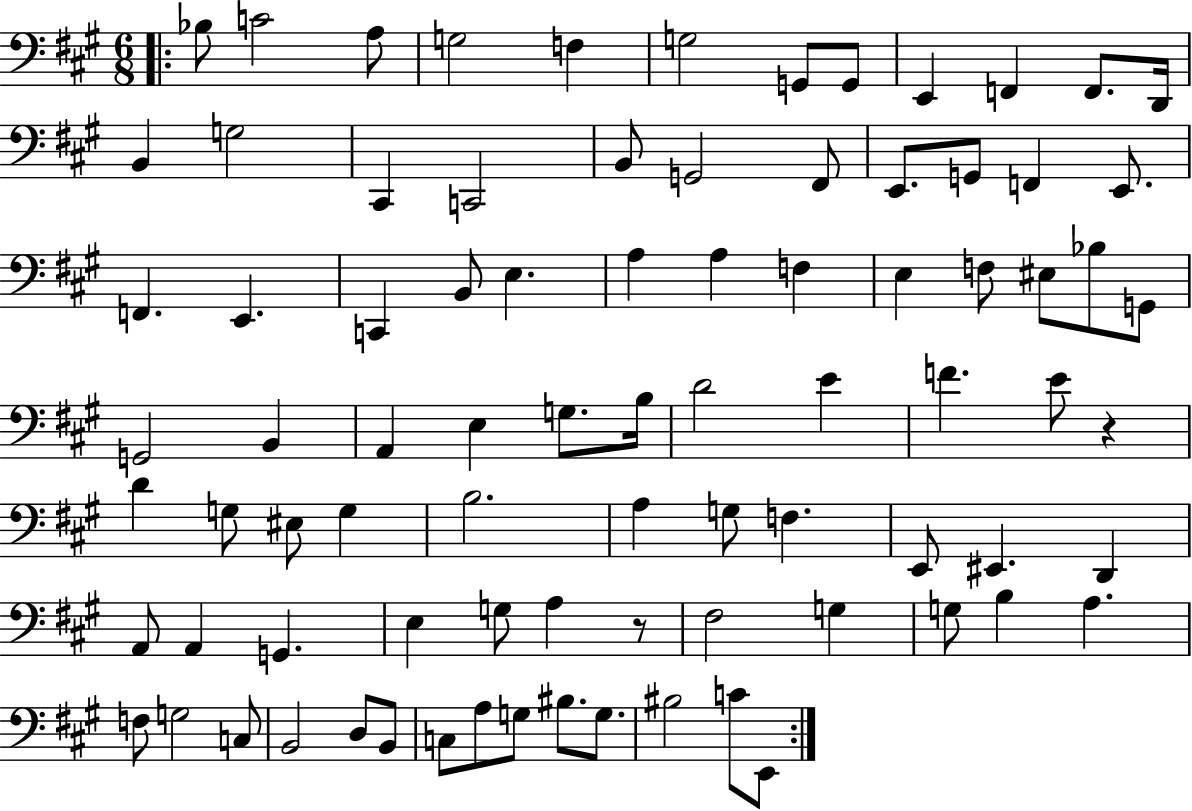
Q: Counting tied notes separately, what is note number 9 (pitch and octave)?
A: E2